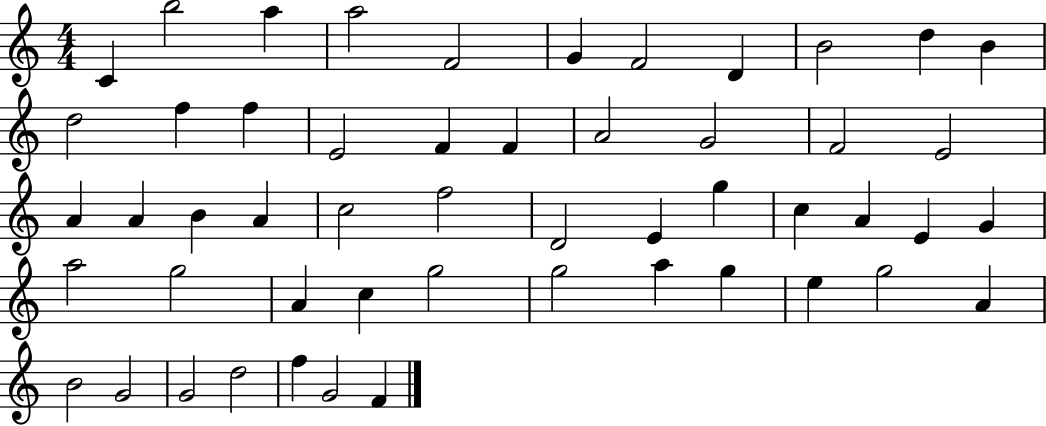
X:1
T:
M:4/4
L:1/8
K:C
C2 b4 a2 | a4 F4 | G2 F4 D2 | B4 d2 B2 |
d4 f2 f2 | E4 F2 F2 | A4 G4 | F4 E4 |
A2 A2 B2 A2 | c4 f4 | D4 E2 g2 | c2 A2 E2 G2 |
a4 g4 | A2 c2 g4 | g4 a2 g2 | e2 g4 A2 |
B4 G4 | G4 d4 | f2 G4 F2 |]